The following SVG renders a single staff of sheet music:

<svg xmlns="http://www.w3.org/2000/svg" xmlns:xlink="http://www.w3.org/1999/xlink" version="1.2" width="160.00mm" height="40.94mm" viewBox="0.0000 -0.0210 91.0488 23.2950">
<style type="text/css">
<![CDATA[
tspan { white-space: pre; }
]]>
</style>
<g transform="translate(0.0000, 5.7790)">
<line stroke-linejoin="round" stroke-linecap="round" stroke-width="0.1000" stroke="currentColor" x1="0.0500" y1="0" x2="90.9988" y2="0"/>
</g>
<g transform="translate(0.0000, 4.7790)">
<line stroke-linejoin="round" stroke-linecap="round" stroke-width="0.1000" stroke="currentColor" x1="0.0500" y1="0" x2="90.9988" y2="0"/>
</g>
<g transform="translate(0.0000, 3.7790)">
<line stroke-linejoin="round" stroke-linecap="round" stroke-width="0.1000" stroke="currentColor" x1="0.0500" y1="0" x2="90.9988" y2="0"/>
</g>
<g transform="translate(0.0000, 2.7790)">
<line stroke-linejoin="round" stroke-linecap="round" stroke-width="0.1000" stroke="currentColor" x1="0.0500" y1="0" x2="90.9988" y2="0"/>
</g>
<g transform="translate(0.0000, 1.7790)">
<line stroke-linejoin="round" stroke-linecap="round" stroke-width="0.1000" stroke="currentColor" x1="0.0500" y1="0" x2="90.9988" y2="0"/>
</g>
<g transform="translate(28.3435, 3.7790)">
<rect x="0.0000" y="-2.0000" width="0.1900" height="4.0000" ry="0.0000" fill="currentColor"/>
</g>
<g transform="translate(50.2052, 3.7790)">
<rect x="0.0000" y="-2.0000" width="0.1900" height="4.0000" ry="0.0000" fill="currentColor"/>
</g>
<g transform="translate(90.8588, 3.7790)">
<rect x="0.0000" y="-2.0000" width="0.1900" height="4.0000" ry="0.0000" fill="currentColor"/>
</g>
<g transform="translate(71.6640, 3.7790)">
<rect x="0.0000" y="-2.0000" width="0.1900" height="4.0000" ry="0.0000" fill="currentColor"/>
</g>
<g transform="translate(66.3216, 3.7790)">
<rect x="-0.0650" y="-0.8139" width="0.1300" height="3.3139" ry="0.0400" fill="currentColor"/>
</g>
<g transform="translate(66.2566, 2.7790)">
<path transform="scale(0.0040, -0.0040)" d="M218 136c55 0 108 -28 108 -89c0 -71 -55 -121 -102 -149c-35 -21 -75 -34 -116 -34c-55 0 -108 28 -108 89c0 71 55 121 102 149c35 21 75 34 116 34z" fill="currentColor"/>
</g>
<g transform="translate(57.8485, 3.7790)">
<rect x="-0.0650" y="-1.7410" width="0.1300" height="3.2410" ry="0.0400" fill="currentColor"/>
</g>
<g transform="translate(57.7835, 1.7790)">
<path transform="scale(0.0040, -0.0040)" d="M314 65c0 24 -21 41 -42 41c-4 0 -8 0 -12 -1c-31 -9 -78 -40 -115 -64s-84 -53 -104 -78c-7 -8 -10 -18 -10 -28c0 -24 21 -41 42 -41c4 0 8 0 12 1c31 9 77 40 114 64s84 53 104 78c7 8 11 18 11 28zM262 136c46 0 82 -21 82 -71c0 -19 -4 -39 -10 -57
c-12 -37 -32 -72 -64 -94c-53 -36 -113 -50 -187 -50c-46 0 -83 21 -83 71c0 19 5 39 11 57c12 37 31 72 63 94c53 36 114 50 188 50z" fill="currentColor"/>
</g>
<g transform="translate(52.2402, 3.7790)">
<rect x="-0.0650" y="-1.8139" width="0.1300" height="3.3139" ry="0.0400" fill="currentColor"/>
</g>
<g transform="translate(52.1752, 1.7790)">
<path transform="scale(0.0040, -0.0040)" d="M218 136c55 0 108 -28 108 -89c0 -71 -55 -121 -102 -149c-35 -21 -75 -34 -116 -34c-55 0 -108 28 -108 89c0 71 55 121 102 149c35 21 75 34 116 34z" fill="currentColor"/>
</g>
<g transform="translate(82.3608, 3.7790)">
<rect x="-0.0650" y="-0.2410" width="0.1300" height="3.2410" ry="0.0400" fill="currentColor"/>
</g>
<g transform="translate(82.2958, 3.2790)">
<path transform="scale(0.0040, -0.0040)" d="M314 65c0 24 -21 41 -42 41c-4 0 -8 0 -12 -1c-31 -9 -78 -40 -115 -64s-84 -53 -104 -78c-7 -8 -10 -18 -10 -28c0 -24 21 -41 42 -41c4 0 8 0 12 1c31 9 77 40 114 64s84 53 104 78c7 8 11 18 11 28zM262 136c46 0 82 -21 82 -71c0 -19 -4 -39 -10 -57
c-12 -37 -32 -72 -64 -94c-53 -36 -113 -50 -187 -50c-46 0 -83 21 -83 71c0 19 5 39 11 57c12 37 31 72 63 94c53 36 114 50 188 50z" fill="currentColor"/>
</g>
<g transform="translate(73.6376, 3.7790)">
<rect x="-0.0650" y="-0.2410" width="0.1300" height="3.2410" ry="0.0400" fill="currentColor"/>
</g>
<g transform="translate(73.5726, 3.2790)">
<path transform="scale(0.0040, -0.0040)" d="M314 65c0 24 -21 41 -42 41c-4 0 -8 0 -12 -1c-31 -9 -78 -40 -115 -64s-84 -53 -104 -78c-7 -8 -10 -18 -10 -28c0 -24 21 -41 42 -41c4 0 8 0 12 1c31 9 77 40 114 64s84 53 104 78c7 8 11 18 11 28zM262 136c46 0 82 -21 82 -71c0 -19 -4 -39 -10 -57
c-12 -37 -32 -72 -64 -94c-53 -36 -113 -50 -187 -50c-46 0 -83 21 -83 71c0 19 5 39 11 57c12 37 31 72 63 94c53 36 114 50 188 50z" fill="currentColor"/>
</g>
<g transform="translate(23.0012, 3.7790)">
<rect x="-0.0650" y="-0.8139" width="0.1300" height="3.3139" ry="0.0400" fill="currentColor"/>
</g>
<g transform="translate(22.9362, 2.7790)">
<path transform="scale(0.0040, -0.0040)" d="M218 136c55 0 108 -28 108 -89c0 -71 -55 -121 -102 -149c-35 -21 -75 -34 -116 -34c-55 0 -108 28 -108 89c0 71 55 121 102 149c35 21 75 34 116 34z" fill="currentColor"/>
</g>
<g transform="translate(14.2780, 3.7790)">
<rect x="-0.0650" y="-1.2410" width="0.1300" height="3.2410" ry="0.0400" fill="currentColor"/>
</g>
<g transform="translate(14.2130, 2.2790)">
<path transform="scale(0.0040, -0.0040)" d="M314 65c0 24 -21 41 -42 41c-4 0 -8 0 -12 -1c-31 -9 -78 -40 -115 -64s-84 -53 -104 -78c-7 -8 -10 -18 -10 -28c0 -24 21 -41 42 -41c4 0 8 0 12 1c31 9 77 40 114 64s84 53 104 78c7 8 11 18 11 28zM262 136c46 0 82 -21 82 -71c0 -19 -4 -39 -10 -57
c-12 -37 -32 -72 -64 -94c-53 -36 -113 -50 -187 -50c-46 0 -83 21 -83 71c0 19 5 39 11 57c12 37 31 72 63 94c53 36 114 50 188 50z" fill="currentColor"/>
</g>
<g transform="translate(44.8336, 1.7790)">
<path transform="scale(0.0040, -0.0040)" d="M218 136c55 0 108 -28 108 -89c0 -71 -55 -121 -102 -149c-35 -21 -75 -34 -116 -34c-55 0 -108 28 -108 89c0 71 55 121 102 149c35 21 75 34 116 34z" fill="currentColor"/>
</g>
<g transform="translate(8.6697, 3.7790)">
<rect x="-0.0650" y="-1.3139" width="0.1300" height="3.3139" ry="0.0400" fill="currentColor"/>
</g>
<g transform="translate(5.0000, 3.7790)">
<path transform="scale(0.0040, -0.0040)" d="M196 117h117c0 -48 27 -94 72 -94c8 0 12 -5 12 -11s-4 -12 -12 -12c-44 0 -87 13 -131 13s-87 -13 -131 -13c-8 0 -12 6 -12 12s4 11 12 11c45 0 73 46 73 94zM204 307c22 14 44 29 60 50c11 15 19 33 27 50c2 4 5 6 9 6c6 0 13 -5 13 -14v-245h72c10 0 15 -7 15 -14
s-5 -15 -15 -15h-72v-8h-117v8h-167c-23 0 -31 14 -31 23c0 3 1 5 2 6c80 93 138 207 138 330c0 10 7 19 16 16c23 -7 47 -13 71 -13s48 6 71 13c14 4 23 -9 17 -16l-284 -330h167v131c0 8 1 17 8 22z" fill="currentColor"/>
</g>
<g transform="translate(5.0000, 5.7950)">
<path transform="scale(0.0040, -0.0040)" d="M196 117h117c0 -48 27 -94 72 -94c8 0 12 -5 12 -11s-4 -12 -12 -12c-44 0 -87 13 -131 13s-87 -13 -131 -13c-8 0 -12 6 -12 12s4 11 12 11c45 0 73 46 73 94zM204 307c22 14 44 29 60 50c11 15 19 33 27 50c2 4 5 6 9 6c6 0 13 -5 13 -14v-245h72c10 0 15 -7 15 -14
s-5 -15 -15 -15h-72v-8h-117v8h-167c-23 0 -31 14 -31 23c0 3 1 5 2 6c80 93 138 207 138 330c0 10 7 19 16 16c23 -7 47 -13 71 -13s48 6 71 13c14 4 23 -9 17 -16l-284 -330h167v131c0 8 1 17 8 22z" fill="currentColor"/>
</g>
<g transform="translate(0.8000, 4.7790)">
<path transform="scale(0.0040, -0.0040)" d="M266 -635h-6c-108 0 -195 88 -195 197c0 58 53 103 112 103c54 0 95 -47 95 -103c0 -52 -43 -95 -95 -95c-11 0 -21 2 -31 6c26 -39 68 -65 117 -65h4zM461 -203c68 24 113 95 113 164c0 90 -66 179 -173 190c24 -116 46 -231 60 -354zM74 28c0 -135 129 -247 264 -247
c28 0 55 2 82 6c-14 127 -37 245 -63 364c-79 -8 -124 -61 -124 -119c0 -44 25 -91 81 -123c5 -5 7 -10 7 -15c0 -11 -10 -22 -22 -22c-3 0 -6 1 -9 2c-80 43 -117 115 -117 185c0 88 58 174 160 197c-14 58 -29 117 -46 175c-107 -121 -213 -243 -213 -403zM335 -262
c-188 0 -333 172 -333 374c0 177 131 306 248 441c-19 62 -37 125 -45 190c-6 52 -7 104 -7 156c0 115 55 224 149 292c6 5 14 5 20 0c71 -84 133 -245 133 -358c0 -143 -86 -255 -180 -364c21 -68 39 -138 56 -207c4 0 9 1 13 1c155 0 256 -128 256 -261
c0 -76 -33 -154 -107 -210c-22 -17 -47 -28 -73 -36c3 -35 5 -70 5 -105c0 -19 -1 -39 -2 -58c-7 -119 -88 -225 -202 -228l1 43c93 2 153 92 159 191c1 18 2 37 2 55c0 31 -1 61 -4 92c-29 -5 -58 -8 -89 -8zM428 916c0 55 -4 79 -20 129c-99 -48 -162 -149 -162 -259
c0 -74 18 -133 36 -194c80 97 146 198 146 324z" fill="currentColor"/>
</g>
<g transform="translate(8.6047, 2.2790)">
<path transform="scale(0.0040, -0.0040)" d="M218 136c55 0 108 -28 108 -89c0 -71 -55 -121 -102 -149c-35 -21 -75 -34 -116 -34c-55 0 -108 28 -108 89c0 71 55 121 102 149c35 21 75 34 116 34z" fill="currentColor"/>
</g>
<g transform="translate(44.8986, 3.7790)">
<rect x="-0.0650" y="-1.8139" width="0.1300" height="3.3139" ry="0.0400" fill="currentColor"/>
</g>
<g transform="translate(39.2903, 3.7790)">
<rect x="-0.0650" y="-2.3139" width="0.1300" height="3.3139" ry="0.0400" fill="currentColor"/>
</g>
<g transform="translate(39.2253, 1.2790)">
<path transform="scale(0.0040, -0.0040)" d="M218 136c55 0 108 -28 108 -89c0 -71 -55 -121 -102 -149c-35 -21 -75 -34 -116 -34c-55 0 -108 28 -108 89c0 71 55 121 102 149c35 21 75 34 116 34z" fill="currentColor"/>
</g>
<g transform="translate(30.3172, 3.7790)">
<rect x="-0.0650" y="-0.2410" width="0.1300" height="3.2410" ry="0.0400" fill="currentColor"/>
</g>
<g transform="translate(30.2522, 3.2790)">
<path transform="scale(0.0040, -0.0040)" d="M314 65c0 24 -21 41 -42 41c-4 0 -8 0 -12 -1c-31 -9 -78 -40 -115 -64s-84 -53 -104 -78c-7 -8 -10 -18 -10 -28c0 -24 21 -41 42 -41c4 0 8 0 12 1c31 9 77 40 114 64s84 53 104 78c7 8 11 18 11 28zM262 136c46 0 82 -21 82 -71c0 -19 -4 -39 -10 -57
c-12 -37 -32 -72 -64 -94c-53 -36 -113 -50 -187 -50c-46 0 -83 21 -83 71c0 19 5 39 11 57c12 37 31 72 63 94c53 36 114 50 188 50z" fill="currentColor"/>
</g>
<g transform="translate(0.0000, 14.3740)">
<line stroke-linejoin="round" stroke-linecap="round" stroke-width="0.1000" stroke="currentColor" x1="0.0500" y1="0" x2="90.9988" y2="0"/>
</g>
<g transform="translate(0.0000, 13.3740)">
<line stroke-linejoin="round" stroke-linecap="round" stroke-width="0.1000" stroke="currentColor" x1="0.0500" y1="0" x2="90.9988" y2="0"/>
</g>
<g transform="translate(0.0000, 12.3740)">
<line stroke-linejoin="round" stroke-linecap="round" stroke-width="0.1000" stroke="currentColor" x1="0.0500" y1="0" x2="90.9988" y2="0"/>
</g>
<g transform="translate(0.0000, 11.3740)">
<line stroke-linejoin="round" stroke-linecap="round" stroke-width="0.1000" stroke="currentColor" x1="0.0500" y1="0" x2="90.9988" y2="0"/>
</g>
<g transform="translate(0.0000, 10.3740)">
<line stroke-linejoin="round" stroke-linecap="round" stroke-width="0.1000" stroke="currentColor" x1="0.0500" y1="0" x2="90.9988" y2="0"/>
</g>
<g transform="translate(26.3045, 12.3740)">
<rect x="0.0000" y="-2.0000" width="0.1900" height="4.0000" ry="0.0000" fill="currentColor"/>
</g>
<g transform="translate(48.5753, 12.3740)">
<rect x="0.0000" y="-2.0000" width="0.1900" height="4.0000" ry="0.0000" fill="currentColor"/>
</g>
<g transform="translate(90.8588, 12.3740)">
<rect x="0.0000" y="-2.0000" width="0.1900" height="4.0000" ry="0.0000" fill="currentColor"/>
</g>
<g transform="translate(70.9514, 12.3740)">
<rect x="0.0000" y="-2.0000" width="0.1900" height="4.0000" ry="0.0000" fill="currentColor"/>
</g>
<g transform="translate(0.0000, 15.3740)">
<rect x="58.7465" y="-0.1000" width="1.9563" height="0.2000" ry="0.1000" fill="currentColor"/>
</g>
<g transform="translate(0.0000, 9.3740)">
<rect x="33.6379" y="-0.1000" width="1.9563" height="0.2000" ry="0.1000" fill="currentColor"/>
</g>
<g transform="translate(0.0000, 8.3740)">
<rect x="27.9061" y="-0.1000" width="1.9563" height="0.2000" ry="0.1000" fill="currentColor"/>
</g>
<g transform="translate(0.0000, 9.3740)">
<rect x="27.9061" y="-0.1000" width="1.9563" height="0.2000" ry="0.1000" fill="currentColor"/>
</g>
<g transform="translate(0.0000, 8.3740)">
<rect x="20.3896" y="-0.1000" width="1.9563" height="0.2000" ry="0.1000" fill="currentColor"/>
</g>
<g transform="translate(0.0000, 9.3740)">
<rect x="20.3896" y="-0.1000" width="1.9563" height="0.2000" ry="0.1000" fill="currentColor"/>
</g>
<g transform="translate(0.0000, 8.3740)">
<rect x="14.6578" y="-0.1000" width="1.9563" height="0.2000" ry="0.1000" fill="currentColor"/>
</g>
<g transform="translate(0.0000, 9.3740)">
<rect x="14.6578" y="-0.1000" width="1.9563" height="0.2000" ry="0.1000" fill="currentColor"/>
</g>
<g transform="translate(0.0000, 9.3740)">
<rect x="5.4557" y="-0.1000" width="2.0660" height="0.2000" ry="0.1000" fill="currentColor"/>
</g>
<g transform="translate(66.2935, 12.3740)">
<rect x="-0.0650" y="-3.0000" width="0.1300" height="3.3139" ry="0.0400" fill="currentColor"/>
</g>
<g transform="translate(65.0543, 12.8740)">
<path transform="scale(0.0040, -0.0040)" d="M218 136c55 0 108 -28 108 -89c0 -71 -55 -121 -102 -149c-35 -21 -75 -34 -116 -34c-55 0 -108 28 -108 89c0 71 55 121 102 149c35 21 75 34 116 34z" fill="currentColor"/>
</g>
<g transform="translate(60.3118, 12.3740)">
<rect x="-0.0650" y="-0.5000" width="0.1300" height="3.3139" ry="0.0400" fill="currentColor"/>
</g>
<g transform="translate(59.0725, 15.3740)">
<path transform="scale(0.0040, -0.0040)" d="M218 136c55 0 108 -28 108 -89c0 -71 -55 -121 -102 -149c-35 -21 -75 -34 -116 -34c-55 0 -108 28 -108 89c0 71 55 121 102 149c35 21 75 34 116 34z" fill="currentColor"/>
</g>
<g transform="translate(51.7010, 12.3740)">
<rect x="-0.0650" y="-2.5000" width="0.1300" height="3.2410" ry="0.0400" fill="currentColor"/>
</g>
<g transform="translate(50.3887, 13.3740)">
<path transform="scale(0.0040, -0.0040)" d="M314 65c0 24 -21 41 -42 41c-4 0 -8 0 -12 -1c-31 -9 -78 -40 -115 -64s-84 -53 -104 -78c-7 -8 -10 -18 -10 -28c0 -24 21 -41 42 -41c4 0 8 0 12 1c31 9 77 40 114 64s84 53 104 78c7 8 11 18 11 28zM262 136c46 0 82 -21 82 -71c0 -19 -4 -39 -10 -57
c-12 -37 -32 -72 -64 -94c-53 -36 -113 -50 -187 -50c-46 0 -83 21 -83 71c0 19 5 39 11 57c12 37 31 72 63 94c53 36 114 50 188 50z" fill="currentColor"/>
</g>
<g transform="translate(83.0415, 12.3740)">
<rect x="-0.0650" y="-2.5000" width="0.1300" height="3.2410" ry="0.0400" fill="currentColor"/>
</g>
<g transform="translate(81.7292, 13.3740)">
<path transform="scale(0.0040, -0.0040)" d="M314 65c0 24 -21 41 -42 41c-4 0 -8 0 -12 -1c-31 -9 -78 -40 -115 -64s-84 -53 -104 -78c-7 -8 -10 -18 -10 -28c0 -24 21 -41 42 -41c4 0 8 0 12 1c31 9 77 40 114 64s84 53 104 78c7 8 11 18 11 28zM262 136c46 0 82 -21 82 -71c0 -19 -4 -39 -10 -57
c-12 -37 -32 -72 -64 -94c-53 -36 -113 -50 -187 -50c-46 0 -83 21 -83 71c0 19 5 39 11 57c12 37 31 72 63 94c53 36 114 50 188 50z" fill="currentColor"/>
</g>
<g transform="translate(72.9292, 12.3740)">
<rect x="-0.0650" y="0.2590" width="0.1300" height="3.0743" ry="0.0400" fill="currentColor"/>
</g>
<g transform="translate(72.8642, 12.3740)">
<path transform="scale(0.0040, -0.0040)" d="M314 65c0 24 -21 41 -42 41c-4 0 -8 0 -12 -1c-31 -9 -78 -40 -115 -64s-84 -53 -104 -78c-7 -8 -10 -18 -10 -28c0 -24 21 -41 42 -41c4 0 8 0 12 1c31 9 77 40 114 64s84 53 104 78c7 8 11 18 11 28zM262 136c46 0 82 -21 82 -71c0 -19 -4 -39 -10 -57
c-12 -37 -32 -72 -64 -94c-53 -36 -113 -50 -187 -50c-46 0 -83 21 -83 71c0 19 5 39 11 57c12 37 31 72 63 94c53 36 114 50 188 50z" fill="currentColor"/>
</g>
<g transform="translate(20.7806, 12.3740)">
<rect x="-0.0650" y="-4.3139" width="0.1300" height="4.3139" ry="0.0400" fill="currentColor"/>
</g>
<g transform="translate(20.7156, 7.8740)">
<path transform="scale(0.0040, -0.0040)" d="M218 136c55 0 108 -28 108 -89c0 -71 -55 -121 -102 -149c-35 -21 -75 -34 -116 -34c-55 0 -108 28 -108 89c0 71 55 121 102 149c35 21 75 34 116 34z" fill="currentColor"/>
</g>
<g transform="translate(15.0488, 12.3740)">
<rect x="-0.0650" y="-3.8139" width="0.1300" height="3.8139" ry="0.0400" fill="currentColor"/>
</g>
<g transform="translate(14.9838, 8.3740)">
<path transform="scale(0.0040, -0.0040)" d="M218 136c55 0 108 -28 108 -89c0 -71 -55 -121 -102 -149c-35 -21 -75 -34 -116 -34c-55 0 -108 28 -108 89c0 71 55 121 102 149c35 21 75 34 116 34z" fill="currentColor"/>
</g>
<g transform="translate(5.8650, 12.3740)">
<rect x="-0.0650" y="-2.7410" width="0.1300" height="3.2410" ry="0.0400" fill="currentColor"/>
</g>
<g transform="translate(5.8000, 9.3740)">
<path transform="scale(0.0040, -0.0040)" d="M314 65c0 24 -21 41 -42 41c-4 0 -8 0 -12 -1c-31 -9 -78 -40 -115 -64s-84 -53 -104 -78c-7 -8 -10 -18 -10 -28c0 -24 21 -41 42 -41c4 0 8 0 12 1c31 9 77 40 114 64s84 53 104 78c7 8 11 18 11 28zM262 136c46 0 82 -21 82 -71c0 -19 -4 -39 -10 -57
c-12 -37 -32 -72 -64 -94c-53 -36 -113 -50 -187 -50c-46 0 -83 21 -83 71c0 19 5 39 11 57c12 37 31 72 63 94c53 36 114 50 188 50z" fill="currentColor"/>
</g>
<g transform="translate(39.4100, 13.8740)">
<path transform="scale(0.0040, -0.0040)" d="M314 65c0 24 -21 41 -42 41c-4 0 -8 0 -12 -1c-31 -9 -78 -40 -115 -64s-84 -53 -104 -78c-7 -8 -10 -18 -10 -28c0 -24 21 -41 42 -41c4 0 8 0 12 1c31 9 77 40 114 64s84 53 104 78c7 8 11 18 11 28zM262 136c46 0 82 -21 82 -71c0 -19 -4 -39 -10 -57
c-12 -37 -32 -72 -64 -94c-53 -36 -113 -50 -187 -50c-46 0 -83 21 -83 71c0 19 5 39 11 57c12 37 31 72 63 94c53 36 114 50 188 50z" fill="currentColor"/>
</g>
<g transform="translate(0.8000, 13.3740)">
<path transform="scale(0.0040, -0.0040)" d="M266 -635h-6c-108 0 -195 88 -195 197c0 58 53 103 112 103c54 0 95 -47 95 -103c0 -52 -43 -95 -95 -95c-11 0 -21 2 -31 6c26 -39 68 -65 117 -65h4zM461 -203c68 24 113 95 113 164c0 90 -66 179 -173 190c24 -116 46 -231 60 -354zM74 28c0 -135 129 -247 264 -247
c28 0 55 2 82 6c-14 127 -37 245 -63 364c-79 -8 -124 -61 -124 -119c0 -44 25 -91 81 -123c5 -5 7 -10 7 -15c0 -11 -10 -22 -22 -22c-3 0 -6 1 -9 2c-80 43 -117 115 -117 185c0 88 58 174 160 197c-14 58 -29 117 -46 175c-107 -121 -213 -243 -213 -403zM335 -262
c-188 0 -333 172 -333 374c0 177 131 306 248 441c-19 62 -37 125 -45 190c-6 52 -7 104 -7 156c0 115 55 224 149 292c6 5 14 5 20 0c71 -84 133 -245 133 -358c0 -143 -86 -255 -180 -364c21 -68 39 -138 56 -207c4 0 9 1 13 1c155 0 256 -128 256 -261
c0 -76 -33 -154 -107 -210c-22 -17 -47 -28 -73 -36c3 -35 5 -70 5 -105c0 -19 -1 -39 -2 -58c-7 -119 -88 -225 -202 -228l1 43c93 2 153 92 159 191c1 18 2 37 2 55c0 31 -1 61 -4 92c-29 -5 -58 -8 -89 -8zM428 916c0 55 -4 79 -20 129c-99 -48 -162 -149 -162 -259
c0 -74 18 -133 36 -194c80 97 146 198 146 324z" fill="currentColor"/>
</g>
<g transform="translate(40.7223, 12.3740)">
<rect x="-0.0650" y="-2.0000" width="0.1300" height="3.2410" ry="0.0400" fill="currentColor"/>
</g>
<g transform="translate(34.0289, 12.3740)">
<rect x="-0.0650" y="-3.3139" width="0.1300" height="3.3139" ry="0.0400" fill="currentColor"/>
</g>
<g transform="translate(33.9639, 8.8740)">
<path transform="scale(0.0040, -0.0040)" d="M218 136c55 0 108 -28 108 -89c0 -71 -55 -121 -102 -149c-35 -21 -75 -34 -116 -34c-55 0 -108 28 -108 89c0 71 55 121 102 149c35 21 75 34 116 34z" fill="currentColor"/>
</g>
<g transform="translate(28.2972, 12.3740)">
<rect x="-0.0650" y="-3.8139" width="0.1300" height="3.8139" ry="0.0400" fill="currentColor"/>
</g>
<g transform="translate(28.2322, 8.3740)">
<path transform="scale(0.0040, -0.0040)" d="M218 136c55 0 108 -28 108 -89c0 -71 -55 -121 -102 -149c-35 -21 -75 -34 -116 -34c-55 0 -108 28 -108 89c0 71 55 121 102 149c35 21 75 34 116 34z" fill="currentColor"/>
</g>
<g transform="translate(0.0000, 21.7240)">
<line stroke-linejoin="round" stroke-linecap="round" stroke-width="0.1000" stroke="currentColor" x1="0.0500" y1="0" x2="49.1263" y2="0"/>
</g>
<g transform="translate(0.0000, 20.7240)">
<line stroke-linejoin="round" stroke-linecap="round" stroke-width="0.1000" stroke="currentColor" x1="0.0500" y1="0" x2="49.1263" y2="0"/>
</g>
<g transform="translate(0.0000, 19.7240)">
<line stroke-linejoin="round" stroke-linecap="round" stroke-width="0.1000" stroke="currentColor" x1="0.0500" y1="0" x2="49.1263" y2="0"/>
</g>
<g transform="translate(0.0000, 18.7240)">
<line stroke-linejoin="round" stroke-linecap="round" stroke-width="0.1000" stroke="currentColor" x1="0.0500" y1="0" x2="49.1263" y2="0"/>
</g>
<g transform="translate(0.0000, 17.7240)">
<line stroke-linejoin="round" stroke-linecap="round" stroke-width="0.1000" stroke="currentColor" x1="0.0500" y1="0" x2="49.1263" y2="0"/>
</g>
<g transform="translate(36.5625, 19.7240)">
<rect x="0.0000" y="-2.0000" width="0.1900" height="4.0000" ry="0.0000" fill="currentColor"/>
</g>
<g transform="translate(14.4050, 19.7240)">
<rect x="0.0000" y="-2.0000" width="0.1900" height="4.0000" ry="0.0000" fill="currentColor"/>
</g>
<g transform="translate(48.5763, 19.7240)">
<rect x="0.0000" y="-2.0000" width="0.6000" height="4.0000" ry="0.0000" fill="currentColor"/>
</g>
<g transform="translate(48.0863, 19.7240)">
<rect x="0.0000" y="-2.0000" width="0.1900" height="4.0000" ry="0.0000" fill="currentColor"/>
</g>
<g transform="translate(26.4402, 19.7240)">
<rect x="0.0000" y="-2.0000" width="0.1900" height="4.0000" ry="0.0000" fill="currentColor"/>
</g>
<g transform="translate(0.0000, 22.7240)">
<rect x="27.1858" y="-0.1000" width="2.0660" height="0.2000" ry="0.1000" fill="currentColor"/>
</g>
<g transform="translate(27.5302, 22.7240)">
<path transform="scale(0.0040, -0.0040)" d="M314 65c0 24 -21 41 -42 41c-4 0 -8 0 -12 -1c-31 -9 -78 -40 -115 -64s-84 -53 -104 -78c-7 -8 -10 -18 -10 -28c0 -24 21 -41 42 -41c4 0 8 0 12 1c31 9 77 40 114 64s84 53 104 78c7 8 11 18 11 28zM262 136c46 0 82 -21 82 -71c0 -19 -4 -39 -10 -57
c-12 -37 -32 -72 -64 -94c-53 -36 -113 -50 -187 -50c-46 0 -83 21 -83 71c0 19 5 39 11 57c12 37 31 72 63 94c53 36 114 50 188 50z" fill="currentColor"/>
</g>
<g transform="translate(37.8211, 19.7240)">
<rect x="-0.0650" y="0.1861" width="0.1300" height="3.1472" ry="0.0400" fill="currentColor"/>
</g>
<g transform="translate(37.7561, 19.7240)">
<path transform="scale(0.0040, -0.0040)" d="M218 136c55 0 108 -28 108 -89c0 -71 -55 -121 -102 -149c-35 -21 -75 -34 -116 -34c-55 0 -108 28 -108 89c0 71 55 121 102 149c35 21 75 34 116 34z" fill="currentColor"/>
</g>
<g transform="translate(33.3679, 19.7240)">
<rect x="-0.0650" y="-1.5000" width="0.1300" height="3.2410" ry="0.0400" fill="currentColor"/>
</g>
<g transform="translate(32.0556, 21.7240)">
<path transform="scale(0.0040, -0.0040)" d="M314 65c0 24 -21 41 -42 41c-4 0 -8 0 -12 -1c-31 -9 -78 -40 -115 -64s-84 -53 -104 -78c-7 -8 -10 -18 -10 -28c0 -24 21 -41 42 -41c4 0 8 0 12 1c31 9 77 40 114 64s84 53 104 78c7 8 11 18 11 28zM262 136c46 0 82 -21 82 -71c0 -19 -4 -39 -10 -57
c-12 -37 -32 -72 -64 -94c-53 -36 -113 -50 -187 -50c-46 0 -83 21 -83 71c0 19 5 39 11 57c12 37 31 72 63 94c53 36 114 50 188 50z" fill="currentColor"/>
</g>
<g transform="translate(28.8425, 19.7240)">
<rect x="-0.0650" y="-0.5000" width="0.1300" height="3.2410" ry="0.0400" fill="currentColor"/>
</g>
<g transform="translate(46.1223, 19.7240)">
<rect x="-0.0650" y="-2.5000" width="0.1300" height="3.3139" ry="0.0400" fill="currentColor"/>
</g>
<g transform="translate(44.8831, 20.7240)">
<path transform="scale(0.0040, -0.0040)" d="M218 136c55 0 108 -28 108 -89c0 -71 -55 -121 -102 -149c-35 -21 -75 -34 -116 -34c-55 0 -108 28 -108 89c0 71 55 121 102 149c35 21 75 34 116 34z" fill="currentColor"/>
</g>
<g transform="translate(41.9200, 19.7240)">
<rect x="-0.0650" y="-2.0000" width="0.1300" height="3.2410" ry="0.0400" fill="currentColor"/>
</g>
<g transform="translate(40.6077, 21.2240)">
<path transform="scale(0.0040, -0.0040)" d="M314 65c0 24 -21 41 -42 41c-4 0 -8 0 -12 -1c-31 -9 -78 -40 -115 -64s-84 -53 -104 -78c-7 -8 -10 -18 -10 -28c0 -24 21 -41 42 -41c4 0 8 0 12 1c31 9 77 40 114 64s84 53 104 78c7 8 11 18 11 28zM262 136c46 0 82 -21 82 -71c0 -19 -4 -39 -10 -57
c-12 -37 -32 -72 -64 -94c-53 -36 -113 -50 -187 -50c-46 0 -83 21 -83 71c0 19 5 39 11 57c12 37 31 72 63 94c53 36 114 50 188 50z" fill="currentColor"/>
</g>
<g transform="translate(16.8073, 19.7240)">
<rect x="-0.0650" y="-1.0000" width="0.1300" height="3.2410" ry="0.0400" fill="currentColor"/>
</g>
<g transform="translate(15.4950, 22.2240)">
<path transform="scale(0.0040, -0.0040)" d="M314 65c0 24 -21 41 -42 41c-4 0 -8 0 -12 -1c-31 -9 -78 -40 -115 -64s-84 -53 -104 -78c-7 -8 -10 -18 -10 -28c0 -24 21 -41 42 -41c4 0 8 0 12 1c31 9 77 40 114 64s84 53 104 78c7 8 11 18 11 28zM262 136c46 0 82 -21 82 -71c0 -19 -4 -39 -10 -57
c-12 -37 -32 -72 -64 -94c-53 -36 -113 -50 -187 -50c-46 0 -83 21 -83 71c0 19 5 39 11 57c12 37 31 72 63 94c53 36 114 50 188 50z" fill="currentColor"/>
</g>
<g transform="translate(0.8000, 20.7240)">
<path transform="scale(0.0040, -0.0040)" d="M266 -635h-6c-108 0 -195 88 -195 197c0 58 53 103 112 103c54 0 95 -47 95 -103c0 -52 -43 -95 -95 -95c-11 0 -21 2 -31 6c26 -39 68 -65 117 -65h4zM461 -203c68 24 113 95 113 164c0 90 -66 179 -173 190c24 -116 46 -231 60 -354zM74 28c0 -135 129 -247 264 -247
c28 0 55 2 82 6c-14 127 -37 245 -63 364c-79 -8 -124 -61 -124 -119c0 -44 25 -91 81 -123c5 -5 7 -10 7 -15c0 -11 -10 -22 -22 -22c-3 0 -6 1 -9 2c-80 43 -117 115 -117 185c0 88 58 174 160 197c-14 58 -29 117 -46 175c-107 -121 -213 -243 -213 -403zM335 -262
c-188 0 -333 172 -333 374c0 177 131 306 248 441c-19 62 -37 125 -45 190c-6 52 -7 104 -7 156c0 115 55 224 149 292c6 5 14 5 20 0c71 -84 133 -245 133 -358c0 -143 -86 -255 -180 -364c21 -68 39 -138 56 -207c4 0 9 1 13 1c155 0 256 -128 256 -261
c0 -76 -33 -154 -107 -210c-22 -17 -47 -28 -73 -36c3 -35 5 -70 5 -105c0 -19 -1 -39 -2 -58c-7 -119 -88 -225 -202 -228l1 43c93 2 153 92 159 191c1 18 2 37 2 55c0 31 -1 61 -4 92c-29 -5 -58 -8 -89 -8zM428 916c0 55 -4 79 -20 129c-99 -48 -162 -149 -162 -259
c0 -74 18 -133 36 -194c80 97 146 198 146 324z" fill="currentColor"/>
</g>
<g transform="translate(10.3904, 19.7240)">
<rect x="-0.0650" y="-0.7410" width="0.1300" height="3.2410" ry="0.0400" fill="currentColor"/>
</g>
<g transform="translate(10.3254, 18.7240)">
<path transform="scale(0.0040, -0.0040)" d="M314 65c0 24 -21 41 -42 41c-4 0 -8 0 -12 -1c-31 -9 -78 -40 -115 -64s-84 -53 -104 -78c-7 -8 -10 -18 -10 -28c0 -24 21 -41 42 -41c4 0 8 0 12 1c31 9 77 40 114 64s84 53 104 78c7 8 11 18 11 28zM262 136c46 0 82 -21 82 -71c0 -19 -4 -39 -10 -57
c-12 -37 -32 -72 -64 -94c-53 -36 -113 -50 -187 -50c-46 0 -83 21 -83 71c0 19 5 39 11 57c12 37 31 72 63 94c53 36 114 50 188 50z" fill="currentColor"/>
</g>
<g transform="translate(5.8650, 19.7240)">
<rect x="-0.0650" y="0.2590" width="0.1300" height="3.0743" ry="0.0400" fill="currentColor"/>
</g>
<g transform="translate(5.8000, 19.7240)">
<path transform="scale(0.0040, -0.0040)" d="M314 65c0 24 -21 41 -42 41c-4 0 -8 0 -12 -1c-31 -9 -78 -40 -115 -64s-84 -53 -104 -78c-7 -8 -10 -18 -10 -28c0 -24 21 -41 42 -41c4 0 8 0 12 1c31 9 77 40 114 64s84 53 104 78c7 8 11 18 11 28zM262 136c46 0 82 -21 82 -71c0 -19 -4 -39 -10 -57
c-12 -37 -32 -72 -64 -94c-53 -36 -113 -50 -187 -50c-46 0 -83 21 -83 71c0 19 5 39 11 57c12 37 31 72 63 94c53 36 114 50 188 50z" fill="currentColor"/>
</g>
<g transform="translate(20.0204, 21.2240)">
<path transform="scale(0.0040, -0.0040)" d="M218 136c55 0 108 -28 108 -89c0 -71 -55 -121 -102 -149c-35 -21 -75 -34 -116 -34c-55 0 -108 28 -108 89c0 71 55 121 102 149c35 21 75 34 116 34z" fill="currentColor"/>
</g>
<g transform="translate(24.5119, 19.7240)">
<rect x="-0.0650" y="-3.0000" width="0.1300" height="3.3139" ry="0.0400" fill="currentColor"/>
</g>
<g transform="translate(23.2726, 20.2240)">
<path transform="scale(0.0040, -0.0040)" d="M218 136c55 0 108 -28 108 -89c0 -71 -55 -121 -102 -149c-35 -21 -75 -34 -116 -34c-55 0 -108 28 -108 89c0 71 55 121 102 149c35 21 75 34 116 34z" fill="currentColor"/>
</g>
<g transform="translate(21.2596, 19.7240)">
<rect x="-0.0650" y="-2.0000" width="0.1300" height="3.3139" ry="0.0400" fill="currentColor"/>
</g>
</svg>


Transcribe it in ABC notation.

X:1
T:
M:4/4
L:1/8
K:C
e2 e4 d2 | c4 g2 f2 | f2 f4 d2 | c4 c4 |
a4 c'2 d'2 | c'2 b2 F4 | G4 C2 A2 | B4 G4 |
B4 d4 | D4 F2 A2 | C4 E4 | B2 F4 G2 |]